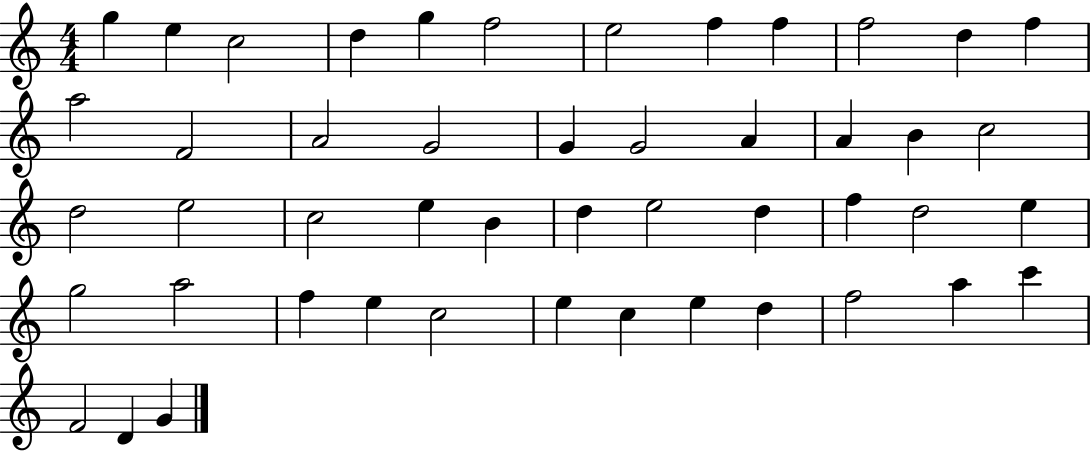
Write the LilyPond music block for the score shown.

{
  \clef treble
  \numericTimeSignature
  \time 4/4
  \key c \major
  g''4 e''4 c''2 | d''4 g''4 f''2 | e''2 f''4 f''4 | f''2 d''4 f''4 | \break a''2 f'2 | a'2 g'2 | g'4 g'2 a'4 | a'4 b'4 c''2 | \break d''2 e''2 | c''2 e''4 b'4 | d''4 e''2 d''4 | f''4 d''2 e''4 | \break g''2 a''2 | f''4 e''4 c''2 | e''4 c''4 e''4 d''4 | f''2 a''4 c'''4 | \break f'2 d'4 g'4 | \bar "|."
}